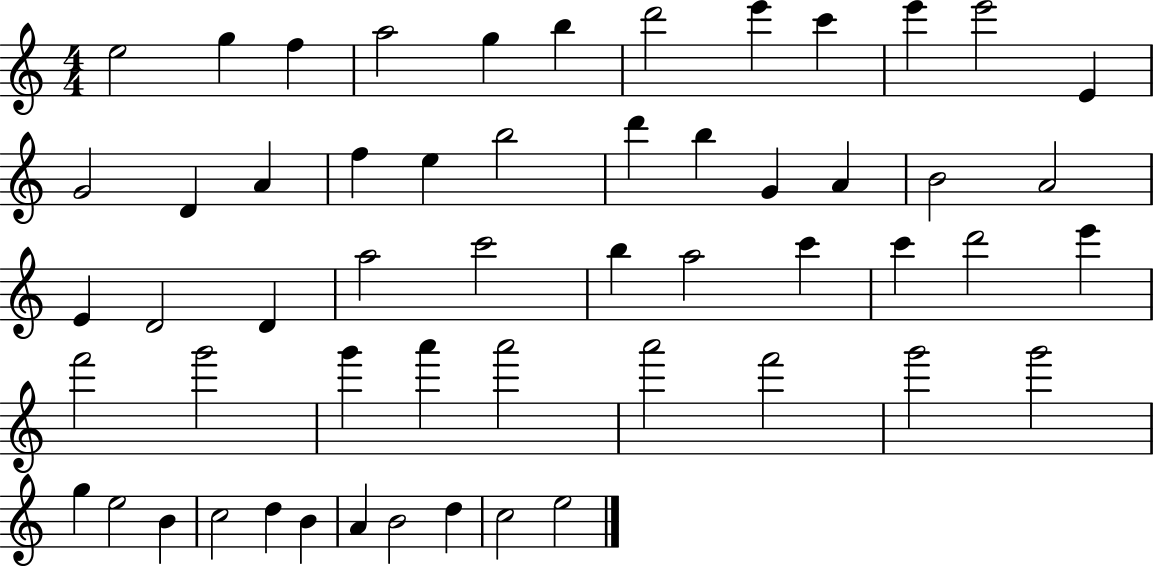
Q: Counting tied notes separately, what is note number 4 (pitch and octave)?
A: A5